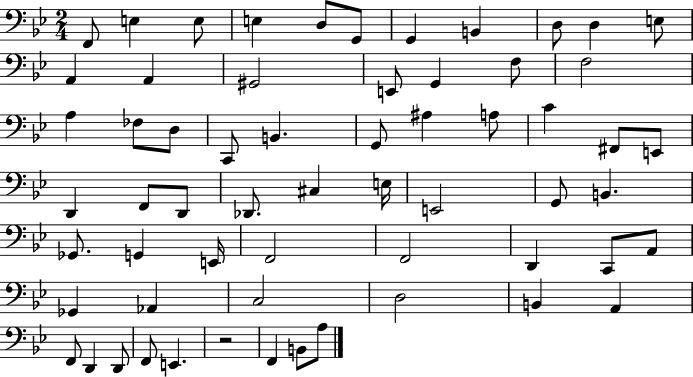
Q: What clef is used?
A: bass